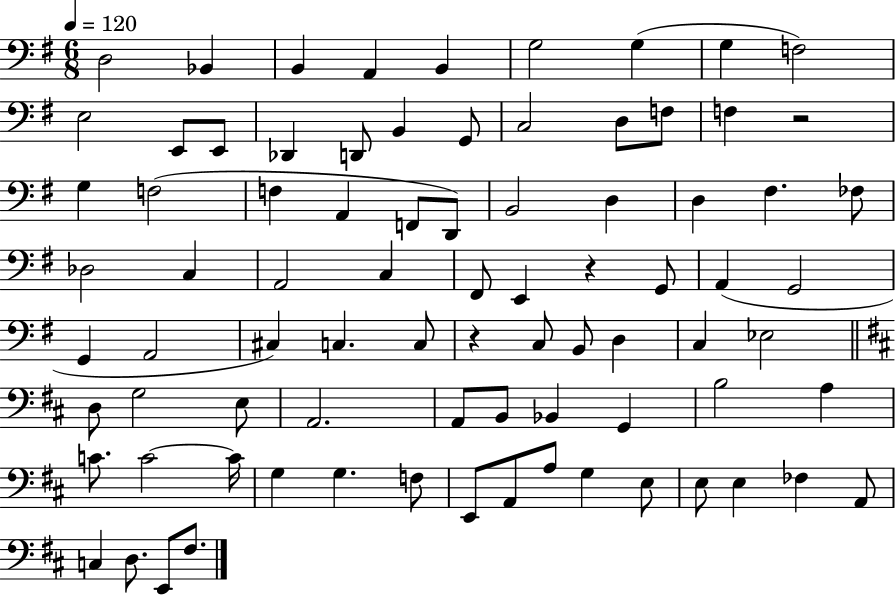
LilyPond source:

{
  \clef bass
  \numericTimeSignature
  \time 6/8
  \key g \major
  \tempo 4 = 120
  d2 bes,4 | b,4 a,4 b,4 | g2 g4( | g4 f2) | \break e2 e,8 e,8 | des,4 d,8 b,4 g,8 | c2 d8 f8 | f4 r2 | \break g4 f2( | f4 a,4 f,8 d,8) | b,2 d4 | d4 fis4. fes8 | \break des2 c4 | a,2 c4 | fis,8 e,4 r4 g,8 | a,4( g,2 | \break g,4 a,2 | cis4) c4. c8 | r4 c8 b,8 d4 | c4 ees2 | \break \bar "||" \break \key d \major d8 g2 e8 | a,2. | a,8 b,8 bes,4 g,4 | b2 a4 | \break c'8. c'2~ c'16 | g4 g4. f8 | e,8 a,8 a8 g4 e8 | e8 e4 fes4 a,8 | \break c4 d8. e,8 fis8. | \bar "|."
}